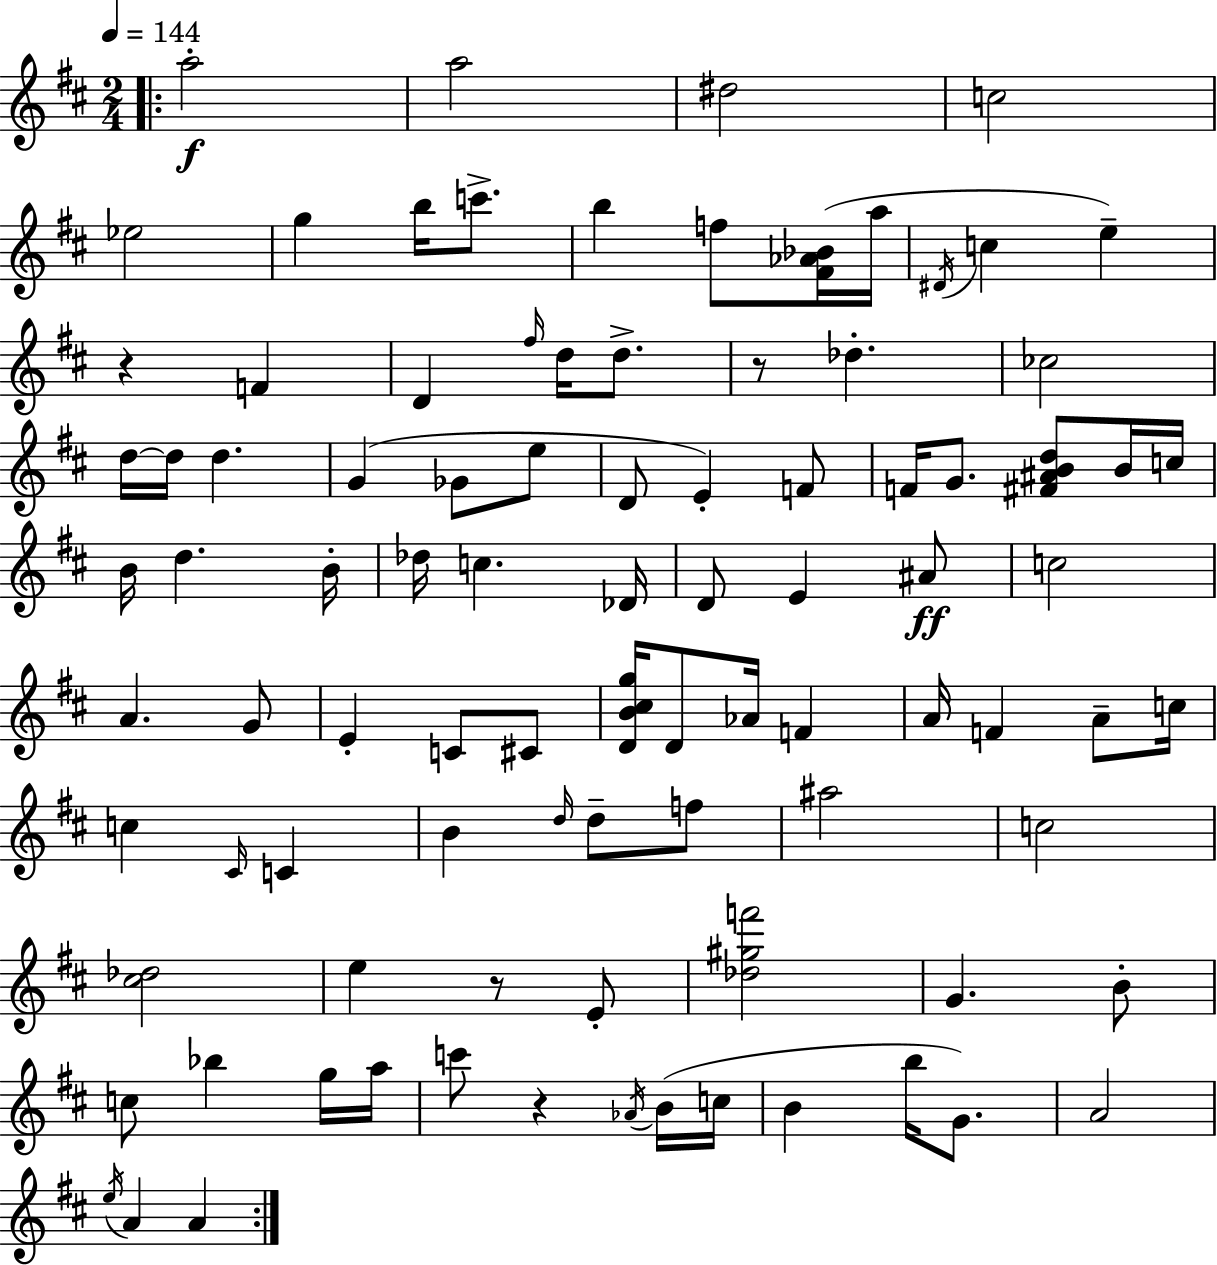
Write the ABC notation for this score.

X:1
T:
M:2/4
L:1/8
Q:1/4=144
K:D
|: !f!.a4 | a4 | ^d4 | =c4 |
_e4 | g2 b/2 !accent!=c'3/2 | b2 =f ([^F_A_B]/2 =a/2 | {/^D/2} =c2 !tenuto!e2) |
z2 =F2 | D2 {f/2} d/2 !accent!d3/2 | z ._d3 | _c4 |
d/2- d/2 d3 | (G2 _G e | D .E2) =F | =F/2 G3/2 [^F^ABd] B/2 =c/2 |
B/2 d3 .B/2 | _d/2 =c3 _D/2 | D E2 !ff!^A | =c4 |
A3 G | .E2 =C ^C | [DBcg]/2 D _A/2 =F2 | A/2 =F2 !tenuto!A =c/2 |
=c2 {^C/2} =C2 | B2 {d/2} !tenuto!d =f | ^a4 | =c4 |
[c_d]4 | e2 z .E | [_d^g=f']4 | G3 .B |
=c _b2 g/2 a/2 | =c' z2 {/_A/2} (B/2 =c/2 | B2 b/2 G3/2) | A4 |
{/e/2} A2 A2 :|